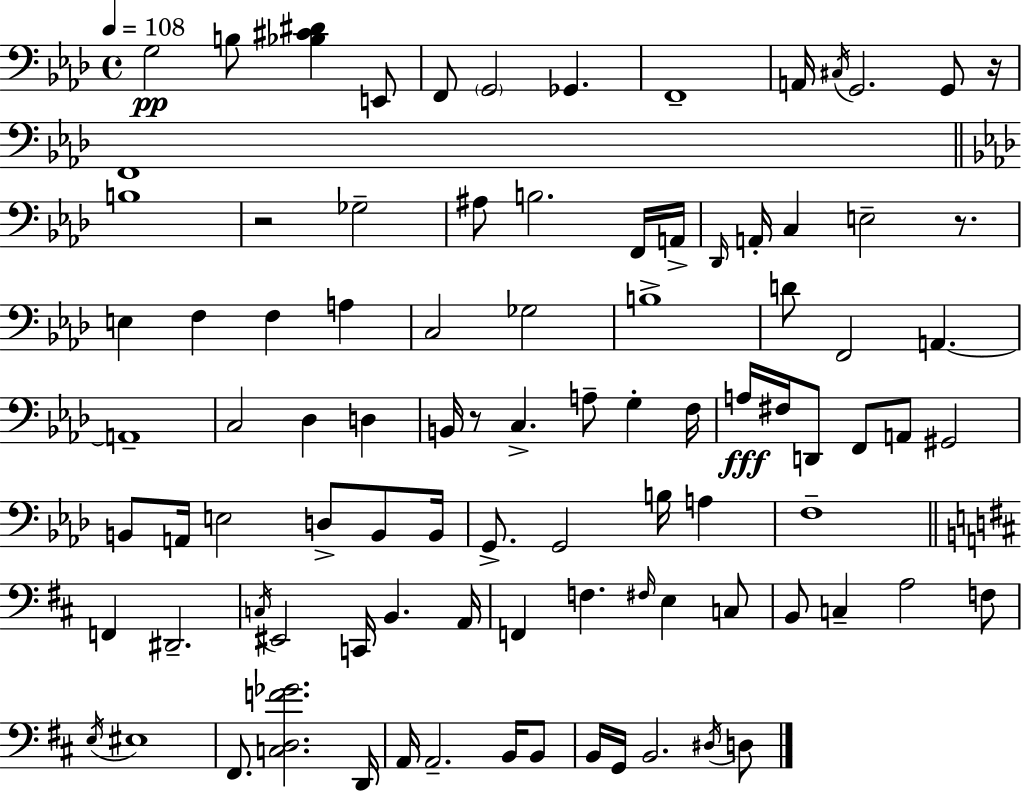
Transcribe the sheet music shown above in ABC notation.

X:1
T:
M:C
L:1/8
Q:1/4=108
K:Ab clef=bass
!pp!G,4 =B, [_B,^C^D]2 =E,, | F,, G,,4 _G,,3 | !tenuto!F,,8 | =A,,/2 {/^C,/2} G,,6 G,, z/2 |
F,,8 ||
K:Ab clef=bass
=B,8 | z4 !tenuto!_G,4 | ^A, =B,6 F,,/2 !accent!=A,,/2 | {D,,/2} .=A,,/2 C,2 !tenuto!=E,4 z3/2 |
=E,2 F,2 F,2 =A,2 | C,4 _G,4 | !accent!=B,8 | =D F,,4 =A,,3- |
!tenuto!=A,,8 | C,4 D,2 =D,2 | =B,,/2 z !accent!C,3 !tenuto!=A, .G,2 F,/2 | !fff!=A,/2 ^F,/2 =D,, =F,, =A,, ^G,,4 |
=B,, =A,,/2 =E,4 !accent!=D, =B,, =B,,/2 | !accent!G,,3/2 G,,4 =B,/2 =A,2 | !tenuto!F,8 ||
K:D clef=bass
=F,,2 !tenuto!^D,,6 | {/=C,/2} ^E,,4 =C,,/2 B,,3 A,,/2 | =F,,2 =F,3 {^F,/2} E,2 =C, | B,, !tenuto!=C,2 A,4 =F, |
{/E,/2} ^E,8 | F,,3/2 [=C,D,=F_G]6 D,,/2 | A,,/2 !tenuto!A,,6 B,,/2 B,, | B,,/2 G,,/2 B,,6 {/^D,/2} =D, |]